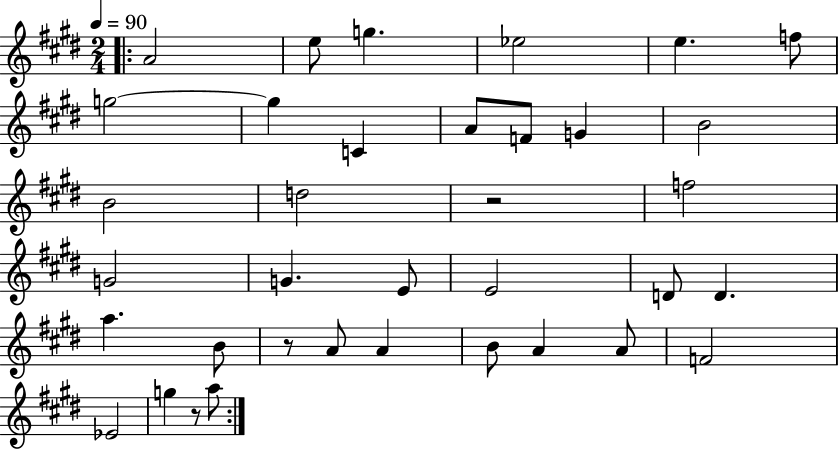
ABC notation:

X:1
T:
M:2/4
L:1/8
Q:1/4=90
K:E
|: A4 | e =g3 | _e4 | e3 =f |
=g4- | =g2 =C2 | A =F =G2 | B4 |
B4 | =d4 | z4 | =f4 |
=G4 | =G3 E | E4 | =D =D3 |
a3 B | z A A2 | B A2 A | =F4 |
_E4 | =g2 z a :|